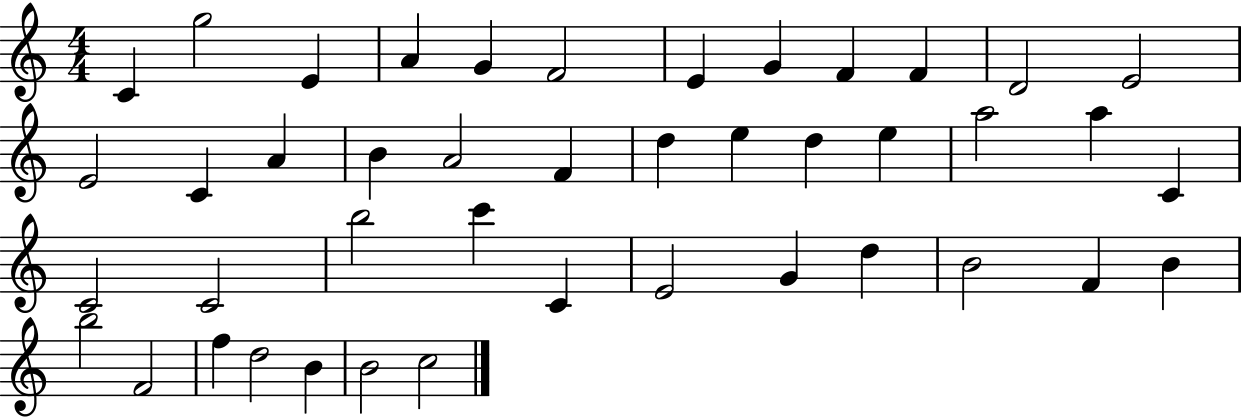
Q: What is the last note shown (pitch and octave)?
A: C5